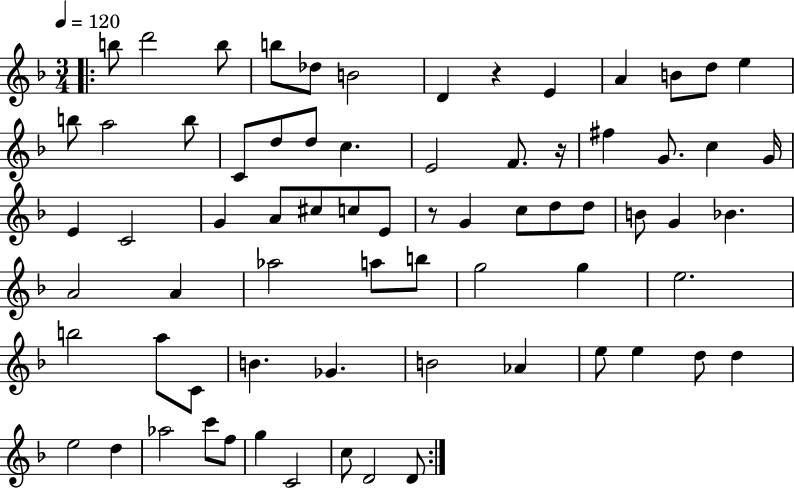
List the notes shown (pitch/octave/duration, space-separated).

B5/e D6/h B5/e B5/e Db5/e B4/h D4/q R/q E4/q A4/q B4/e D5/e E5/q B5/e A5/h B5/e C4/e D5/e D5/e C5/q. E4/h F4/e. R/s F#5/q G4/e. C5/q G4/s E4/q C4/h G4/q A4/e C#5/e C5/e E4/e R/e G4/q C5/e D5/e D5/e B4/e G4/q Bb4/q. A4/h A4/q Ab5/h A5/e B5/e G5/h G5/q E5/h. B5/h A5/e C4/e B4/q. Gb4/q. B4/h Ab4/q E5/e E5/q D5/e D5/q E5/h D5/q Ab5/h C6/e F5/e G5/q C4/h C5/e D4/h D4/e